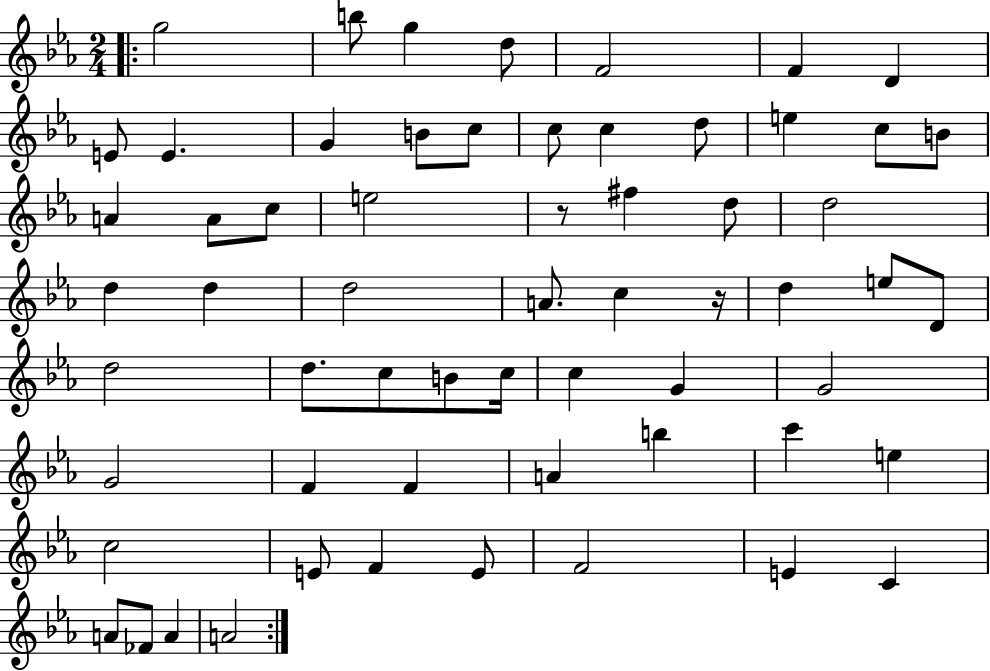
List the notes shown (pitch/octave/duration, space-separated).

G5/h B5/e G5/q D5/e F4/h F4/q D4/q E4/e E4/q. G4/q B4/e C5/e C5/e C5/q D5/e E5/q C5/e B4/e A4/q A4/e C5/e E5/h R/e F#5/q D5/e D5/h D5/q D5/q D5/h A4/e. C5/q R/s D5/q E5/e D4/e D5/h D5/e. C5/e B4/e C5/s C5/q G4/q G4/h G4/h F4/q F4/q A4/q B5/q C6/q E5/q C5/h E4/e F4/q E4/e F4/h E4/q C4/q A4/e Fb4/e A4/q A4/h